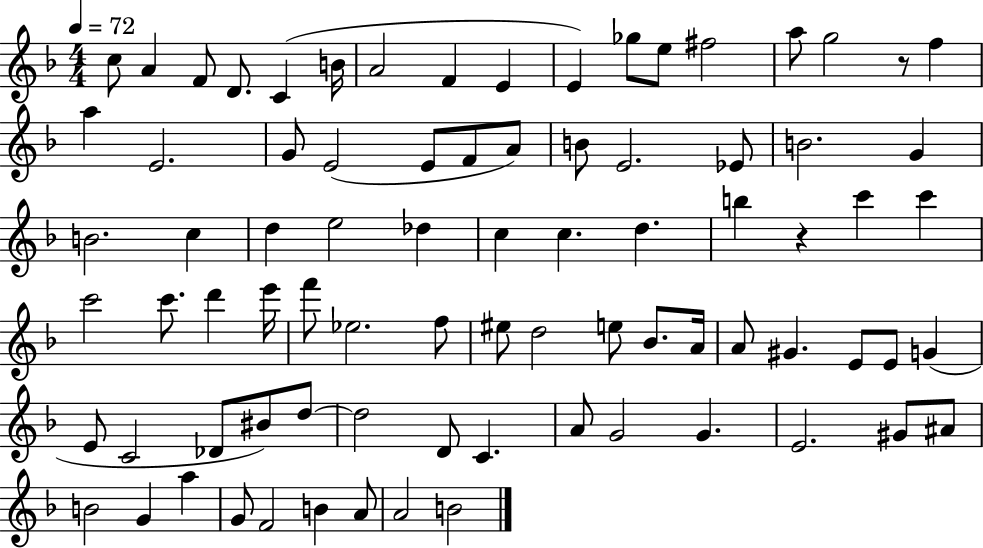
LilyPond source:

{
  \clef treble
  \numericTimeSignature
  \time 4/4
  \key f \major
  \tempo 4 = 72
  c''8 a'4 f'8 d'8. c'4( b'16 | a'2 f'4 e'4 | e'4) ges''8 e''8 fis''2 | a''8 g''2 r8 f''4 | \break a''4 e'2. | g'8 e'2( e'8 f'8 a'8) | b'8 e'2. ees'8 | b'2. g'4 | \break b'2. c''4 | d''4 e''2 des''4 | c''4 c''4. d''4. | b''4 r4 c'''4 c'''4 | \break c'''2 c'''8. d'''4 e'''16 | f'''8 ees''2. f''8 | eis''8 d''2 e''8 bes'8. a'16 | a'8 gis'4. e'8 e'8 g'4( | \break e'8 c'2 des'8 bis'8) d''8~ | d''2 d'8 c'4. | a'8 g'2 g'4. | e'2. gis'8 ais'8 | \break b'2 g'4 a''4 | g'8 f'2 b'4 a'8 | a'2 b'2 | \bar "|."
}